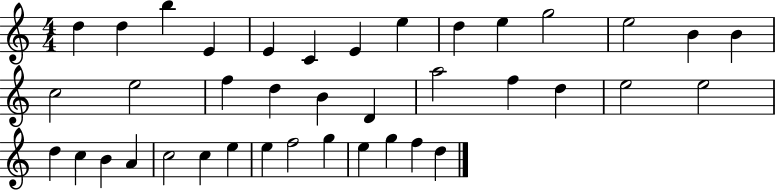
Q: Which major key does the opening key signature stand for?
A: C major